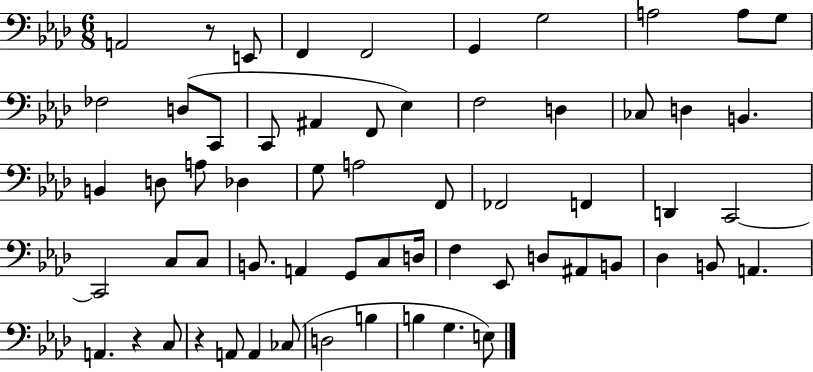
{
  \clef bass
  \numericTimeSignature
  \time 6/8
  \key aes \major
  a,2 r8 e,8 | f,4 f,2 | g,4 g2 | a2 a8 g8 | \break fes2 d8( c,8 | c,8 ais,4 f,8 ees4) | f2 d4 | ces8 d4 b,4. | \break b,4 d8 a8 des4 | g8 a2 f,8 | fes,2 f,4 | d,4 c,2~ | \break c,2 c8 c8 | b,8. a,4 g,8 c8 d16 | f4 ees,8 d8 ais,8 b,8 | des4 b,8 a,4. | \break a,4. r4 c8 | r4 a,8 a,4 ces8( | d2 b4 | b4 g4. e8) | \break \bar "|."
}